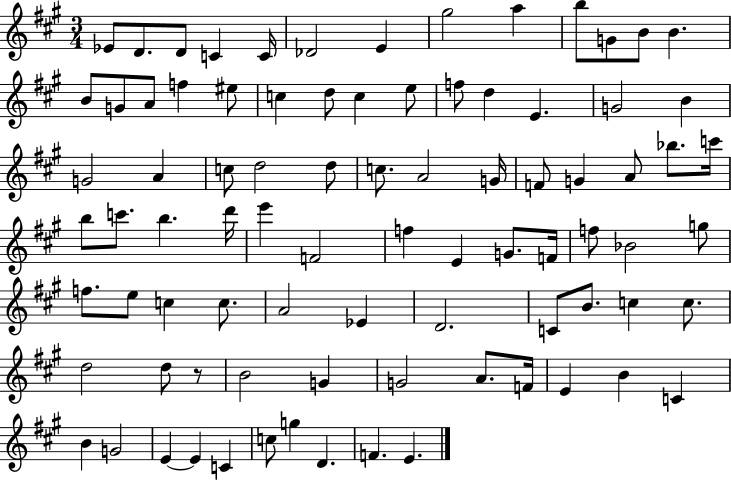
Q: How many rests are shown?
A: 1